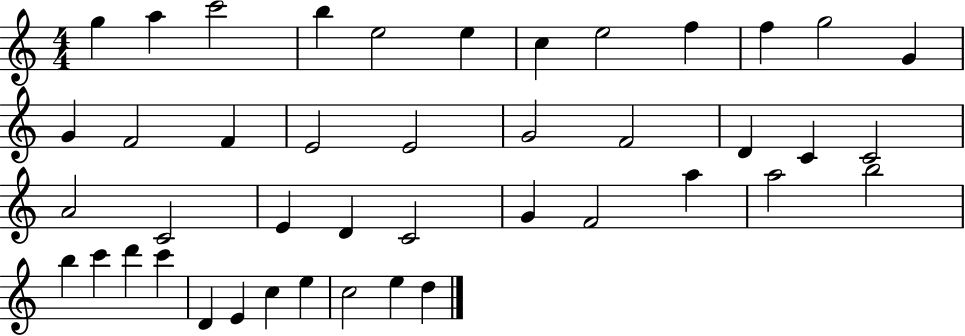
X:1
T:
M:4/4
L:1/8
K:C
g2 a2 c'4 | b2 e4 e2 | c2 e4 f2 | f2 g4 G2 |
G2 F4 F2 | E4 E4 | G4 F4 | D2 C2 C4 |
A4 C4 | E2 D2 C4 | G2 F4 a2 | a4 b4 |
b2 c'2 d'2 c'2 | D2 E2 c2 e2 | c4 e2 d2 |]